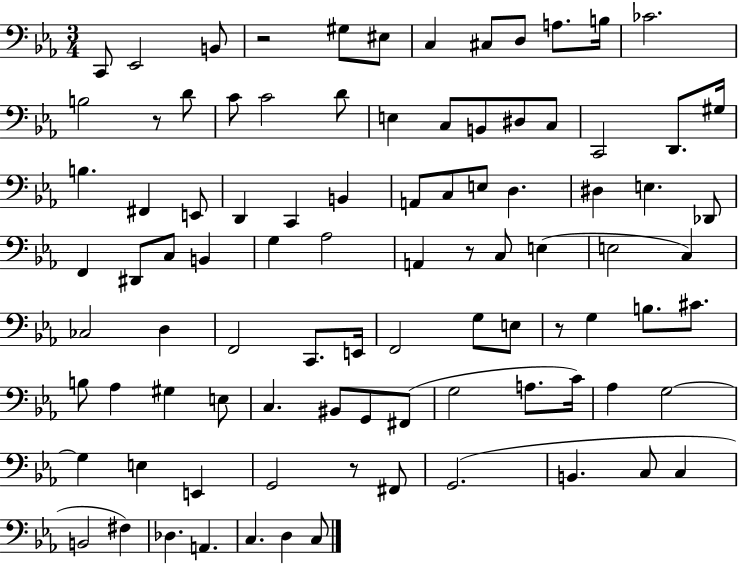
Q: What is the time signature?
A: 3/4